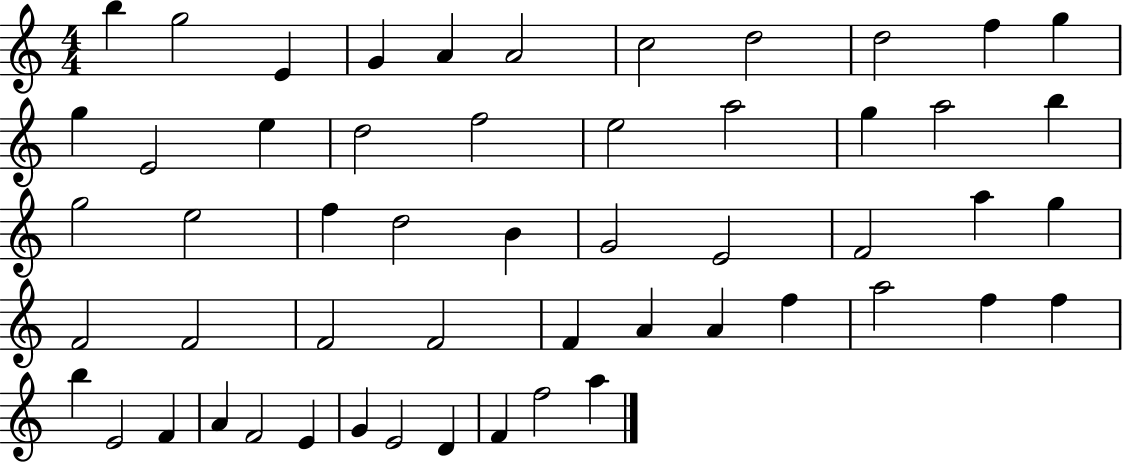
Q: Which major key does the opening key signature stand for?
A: C major